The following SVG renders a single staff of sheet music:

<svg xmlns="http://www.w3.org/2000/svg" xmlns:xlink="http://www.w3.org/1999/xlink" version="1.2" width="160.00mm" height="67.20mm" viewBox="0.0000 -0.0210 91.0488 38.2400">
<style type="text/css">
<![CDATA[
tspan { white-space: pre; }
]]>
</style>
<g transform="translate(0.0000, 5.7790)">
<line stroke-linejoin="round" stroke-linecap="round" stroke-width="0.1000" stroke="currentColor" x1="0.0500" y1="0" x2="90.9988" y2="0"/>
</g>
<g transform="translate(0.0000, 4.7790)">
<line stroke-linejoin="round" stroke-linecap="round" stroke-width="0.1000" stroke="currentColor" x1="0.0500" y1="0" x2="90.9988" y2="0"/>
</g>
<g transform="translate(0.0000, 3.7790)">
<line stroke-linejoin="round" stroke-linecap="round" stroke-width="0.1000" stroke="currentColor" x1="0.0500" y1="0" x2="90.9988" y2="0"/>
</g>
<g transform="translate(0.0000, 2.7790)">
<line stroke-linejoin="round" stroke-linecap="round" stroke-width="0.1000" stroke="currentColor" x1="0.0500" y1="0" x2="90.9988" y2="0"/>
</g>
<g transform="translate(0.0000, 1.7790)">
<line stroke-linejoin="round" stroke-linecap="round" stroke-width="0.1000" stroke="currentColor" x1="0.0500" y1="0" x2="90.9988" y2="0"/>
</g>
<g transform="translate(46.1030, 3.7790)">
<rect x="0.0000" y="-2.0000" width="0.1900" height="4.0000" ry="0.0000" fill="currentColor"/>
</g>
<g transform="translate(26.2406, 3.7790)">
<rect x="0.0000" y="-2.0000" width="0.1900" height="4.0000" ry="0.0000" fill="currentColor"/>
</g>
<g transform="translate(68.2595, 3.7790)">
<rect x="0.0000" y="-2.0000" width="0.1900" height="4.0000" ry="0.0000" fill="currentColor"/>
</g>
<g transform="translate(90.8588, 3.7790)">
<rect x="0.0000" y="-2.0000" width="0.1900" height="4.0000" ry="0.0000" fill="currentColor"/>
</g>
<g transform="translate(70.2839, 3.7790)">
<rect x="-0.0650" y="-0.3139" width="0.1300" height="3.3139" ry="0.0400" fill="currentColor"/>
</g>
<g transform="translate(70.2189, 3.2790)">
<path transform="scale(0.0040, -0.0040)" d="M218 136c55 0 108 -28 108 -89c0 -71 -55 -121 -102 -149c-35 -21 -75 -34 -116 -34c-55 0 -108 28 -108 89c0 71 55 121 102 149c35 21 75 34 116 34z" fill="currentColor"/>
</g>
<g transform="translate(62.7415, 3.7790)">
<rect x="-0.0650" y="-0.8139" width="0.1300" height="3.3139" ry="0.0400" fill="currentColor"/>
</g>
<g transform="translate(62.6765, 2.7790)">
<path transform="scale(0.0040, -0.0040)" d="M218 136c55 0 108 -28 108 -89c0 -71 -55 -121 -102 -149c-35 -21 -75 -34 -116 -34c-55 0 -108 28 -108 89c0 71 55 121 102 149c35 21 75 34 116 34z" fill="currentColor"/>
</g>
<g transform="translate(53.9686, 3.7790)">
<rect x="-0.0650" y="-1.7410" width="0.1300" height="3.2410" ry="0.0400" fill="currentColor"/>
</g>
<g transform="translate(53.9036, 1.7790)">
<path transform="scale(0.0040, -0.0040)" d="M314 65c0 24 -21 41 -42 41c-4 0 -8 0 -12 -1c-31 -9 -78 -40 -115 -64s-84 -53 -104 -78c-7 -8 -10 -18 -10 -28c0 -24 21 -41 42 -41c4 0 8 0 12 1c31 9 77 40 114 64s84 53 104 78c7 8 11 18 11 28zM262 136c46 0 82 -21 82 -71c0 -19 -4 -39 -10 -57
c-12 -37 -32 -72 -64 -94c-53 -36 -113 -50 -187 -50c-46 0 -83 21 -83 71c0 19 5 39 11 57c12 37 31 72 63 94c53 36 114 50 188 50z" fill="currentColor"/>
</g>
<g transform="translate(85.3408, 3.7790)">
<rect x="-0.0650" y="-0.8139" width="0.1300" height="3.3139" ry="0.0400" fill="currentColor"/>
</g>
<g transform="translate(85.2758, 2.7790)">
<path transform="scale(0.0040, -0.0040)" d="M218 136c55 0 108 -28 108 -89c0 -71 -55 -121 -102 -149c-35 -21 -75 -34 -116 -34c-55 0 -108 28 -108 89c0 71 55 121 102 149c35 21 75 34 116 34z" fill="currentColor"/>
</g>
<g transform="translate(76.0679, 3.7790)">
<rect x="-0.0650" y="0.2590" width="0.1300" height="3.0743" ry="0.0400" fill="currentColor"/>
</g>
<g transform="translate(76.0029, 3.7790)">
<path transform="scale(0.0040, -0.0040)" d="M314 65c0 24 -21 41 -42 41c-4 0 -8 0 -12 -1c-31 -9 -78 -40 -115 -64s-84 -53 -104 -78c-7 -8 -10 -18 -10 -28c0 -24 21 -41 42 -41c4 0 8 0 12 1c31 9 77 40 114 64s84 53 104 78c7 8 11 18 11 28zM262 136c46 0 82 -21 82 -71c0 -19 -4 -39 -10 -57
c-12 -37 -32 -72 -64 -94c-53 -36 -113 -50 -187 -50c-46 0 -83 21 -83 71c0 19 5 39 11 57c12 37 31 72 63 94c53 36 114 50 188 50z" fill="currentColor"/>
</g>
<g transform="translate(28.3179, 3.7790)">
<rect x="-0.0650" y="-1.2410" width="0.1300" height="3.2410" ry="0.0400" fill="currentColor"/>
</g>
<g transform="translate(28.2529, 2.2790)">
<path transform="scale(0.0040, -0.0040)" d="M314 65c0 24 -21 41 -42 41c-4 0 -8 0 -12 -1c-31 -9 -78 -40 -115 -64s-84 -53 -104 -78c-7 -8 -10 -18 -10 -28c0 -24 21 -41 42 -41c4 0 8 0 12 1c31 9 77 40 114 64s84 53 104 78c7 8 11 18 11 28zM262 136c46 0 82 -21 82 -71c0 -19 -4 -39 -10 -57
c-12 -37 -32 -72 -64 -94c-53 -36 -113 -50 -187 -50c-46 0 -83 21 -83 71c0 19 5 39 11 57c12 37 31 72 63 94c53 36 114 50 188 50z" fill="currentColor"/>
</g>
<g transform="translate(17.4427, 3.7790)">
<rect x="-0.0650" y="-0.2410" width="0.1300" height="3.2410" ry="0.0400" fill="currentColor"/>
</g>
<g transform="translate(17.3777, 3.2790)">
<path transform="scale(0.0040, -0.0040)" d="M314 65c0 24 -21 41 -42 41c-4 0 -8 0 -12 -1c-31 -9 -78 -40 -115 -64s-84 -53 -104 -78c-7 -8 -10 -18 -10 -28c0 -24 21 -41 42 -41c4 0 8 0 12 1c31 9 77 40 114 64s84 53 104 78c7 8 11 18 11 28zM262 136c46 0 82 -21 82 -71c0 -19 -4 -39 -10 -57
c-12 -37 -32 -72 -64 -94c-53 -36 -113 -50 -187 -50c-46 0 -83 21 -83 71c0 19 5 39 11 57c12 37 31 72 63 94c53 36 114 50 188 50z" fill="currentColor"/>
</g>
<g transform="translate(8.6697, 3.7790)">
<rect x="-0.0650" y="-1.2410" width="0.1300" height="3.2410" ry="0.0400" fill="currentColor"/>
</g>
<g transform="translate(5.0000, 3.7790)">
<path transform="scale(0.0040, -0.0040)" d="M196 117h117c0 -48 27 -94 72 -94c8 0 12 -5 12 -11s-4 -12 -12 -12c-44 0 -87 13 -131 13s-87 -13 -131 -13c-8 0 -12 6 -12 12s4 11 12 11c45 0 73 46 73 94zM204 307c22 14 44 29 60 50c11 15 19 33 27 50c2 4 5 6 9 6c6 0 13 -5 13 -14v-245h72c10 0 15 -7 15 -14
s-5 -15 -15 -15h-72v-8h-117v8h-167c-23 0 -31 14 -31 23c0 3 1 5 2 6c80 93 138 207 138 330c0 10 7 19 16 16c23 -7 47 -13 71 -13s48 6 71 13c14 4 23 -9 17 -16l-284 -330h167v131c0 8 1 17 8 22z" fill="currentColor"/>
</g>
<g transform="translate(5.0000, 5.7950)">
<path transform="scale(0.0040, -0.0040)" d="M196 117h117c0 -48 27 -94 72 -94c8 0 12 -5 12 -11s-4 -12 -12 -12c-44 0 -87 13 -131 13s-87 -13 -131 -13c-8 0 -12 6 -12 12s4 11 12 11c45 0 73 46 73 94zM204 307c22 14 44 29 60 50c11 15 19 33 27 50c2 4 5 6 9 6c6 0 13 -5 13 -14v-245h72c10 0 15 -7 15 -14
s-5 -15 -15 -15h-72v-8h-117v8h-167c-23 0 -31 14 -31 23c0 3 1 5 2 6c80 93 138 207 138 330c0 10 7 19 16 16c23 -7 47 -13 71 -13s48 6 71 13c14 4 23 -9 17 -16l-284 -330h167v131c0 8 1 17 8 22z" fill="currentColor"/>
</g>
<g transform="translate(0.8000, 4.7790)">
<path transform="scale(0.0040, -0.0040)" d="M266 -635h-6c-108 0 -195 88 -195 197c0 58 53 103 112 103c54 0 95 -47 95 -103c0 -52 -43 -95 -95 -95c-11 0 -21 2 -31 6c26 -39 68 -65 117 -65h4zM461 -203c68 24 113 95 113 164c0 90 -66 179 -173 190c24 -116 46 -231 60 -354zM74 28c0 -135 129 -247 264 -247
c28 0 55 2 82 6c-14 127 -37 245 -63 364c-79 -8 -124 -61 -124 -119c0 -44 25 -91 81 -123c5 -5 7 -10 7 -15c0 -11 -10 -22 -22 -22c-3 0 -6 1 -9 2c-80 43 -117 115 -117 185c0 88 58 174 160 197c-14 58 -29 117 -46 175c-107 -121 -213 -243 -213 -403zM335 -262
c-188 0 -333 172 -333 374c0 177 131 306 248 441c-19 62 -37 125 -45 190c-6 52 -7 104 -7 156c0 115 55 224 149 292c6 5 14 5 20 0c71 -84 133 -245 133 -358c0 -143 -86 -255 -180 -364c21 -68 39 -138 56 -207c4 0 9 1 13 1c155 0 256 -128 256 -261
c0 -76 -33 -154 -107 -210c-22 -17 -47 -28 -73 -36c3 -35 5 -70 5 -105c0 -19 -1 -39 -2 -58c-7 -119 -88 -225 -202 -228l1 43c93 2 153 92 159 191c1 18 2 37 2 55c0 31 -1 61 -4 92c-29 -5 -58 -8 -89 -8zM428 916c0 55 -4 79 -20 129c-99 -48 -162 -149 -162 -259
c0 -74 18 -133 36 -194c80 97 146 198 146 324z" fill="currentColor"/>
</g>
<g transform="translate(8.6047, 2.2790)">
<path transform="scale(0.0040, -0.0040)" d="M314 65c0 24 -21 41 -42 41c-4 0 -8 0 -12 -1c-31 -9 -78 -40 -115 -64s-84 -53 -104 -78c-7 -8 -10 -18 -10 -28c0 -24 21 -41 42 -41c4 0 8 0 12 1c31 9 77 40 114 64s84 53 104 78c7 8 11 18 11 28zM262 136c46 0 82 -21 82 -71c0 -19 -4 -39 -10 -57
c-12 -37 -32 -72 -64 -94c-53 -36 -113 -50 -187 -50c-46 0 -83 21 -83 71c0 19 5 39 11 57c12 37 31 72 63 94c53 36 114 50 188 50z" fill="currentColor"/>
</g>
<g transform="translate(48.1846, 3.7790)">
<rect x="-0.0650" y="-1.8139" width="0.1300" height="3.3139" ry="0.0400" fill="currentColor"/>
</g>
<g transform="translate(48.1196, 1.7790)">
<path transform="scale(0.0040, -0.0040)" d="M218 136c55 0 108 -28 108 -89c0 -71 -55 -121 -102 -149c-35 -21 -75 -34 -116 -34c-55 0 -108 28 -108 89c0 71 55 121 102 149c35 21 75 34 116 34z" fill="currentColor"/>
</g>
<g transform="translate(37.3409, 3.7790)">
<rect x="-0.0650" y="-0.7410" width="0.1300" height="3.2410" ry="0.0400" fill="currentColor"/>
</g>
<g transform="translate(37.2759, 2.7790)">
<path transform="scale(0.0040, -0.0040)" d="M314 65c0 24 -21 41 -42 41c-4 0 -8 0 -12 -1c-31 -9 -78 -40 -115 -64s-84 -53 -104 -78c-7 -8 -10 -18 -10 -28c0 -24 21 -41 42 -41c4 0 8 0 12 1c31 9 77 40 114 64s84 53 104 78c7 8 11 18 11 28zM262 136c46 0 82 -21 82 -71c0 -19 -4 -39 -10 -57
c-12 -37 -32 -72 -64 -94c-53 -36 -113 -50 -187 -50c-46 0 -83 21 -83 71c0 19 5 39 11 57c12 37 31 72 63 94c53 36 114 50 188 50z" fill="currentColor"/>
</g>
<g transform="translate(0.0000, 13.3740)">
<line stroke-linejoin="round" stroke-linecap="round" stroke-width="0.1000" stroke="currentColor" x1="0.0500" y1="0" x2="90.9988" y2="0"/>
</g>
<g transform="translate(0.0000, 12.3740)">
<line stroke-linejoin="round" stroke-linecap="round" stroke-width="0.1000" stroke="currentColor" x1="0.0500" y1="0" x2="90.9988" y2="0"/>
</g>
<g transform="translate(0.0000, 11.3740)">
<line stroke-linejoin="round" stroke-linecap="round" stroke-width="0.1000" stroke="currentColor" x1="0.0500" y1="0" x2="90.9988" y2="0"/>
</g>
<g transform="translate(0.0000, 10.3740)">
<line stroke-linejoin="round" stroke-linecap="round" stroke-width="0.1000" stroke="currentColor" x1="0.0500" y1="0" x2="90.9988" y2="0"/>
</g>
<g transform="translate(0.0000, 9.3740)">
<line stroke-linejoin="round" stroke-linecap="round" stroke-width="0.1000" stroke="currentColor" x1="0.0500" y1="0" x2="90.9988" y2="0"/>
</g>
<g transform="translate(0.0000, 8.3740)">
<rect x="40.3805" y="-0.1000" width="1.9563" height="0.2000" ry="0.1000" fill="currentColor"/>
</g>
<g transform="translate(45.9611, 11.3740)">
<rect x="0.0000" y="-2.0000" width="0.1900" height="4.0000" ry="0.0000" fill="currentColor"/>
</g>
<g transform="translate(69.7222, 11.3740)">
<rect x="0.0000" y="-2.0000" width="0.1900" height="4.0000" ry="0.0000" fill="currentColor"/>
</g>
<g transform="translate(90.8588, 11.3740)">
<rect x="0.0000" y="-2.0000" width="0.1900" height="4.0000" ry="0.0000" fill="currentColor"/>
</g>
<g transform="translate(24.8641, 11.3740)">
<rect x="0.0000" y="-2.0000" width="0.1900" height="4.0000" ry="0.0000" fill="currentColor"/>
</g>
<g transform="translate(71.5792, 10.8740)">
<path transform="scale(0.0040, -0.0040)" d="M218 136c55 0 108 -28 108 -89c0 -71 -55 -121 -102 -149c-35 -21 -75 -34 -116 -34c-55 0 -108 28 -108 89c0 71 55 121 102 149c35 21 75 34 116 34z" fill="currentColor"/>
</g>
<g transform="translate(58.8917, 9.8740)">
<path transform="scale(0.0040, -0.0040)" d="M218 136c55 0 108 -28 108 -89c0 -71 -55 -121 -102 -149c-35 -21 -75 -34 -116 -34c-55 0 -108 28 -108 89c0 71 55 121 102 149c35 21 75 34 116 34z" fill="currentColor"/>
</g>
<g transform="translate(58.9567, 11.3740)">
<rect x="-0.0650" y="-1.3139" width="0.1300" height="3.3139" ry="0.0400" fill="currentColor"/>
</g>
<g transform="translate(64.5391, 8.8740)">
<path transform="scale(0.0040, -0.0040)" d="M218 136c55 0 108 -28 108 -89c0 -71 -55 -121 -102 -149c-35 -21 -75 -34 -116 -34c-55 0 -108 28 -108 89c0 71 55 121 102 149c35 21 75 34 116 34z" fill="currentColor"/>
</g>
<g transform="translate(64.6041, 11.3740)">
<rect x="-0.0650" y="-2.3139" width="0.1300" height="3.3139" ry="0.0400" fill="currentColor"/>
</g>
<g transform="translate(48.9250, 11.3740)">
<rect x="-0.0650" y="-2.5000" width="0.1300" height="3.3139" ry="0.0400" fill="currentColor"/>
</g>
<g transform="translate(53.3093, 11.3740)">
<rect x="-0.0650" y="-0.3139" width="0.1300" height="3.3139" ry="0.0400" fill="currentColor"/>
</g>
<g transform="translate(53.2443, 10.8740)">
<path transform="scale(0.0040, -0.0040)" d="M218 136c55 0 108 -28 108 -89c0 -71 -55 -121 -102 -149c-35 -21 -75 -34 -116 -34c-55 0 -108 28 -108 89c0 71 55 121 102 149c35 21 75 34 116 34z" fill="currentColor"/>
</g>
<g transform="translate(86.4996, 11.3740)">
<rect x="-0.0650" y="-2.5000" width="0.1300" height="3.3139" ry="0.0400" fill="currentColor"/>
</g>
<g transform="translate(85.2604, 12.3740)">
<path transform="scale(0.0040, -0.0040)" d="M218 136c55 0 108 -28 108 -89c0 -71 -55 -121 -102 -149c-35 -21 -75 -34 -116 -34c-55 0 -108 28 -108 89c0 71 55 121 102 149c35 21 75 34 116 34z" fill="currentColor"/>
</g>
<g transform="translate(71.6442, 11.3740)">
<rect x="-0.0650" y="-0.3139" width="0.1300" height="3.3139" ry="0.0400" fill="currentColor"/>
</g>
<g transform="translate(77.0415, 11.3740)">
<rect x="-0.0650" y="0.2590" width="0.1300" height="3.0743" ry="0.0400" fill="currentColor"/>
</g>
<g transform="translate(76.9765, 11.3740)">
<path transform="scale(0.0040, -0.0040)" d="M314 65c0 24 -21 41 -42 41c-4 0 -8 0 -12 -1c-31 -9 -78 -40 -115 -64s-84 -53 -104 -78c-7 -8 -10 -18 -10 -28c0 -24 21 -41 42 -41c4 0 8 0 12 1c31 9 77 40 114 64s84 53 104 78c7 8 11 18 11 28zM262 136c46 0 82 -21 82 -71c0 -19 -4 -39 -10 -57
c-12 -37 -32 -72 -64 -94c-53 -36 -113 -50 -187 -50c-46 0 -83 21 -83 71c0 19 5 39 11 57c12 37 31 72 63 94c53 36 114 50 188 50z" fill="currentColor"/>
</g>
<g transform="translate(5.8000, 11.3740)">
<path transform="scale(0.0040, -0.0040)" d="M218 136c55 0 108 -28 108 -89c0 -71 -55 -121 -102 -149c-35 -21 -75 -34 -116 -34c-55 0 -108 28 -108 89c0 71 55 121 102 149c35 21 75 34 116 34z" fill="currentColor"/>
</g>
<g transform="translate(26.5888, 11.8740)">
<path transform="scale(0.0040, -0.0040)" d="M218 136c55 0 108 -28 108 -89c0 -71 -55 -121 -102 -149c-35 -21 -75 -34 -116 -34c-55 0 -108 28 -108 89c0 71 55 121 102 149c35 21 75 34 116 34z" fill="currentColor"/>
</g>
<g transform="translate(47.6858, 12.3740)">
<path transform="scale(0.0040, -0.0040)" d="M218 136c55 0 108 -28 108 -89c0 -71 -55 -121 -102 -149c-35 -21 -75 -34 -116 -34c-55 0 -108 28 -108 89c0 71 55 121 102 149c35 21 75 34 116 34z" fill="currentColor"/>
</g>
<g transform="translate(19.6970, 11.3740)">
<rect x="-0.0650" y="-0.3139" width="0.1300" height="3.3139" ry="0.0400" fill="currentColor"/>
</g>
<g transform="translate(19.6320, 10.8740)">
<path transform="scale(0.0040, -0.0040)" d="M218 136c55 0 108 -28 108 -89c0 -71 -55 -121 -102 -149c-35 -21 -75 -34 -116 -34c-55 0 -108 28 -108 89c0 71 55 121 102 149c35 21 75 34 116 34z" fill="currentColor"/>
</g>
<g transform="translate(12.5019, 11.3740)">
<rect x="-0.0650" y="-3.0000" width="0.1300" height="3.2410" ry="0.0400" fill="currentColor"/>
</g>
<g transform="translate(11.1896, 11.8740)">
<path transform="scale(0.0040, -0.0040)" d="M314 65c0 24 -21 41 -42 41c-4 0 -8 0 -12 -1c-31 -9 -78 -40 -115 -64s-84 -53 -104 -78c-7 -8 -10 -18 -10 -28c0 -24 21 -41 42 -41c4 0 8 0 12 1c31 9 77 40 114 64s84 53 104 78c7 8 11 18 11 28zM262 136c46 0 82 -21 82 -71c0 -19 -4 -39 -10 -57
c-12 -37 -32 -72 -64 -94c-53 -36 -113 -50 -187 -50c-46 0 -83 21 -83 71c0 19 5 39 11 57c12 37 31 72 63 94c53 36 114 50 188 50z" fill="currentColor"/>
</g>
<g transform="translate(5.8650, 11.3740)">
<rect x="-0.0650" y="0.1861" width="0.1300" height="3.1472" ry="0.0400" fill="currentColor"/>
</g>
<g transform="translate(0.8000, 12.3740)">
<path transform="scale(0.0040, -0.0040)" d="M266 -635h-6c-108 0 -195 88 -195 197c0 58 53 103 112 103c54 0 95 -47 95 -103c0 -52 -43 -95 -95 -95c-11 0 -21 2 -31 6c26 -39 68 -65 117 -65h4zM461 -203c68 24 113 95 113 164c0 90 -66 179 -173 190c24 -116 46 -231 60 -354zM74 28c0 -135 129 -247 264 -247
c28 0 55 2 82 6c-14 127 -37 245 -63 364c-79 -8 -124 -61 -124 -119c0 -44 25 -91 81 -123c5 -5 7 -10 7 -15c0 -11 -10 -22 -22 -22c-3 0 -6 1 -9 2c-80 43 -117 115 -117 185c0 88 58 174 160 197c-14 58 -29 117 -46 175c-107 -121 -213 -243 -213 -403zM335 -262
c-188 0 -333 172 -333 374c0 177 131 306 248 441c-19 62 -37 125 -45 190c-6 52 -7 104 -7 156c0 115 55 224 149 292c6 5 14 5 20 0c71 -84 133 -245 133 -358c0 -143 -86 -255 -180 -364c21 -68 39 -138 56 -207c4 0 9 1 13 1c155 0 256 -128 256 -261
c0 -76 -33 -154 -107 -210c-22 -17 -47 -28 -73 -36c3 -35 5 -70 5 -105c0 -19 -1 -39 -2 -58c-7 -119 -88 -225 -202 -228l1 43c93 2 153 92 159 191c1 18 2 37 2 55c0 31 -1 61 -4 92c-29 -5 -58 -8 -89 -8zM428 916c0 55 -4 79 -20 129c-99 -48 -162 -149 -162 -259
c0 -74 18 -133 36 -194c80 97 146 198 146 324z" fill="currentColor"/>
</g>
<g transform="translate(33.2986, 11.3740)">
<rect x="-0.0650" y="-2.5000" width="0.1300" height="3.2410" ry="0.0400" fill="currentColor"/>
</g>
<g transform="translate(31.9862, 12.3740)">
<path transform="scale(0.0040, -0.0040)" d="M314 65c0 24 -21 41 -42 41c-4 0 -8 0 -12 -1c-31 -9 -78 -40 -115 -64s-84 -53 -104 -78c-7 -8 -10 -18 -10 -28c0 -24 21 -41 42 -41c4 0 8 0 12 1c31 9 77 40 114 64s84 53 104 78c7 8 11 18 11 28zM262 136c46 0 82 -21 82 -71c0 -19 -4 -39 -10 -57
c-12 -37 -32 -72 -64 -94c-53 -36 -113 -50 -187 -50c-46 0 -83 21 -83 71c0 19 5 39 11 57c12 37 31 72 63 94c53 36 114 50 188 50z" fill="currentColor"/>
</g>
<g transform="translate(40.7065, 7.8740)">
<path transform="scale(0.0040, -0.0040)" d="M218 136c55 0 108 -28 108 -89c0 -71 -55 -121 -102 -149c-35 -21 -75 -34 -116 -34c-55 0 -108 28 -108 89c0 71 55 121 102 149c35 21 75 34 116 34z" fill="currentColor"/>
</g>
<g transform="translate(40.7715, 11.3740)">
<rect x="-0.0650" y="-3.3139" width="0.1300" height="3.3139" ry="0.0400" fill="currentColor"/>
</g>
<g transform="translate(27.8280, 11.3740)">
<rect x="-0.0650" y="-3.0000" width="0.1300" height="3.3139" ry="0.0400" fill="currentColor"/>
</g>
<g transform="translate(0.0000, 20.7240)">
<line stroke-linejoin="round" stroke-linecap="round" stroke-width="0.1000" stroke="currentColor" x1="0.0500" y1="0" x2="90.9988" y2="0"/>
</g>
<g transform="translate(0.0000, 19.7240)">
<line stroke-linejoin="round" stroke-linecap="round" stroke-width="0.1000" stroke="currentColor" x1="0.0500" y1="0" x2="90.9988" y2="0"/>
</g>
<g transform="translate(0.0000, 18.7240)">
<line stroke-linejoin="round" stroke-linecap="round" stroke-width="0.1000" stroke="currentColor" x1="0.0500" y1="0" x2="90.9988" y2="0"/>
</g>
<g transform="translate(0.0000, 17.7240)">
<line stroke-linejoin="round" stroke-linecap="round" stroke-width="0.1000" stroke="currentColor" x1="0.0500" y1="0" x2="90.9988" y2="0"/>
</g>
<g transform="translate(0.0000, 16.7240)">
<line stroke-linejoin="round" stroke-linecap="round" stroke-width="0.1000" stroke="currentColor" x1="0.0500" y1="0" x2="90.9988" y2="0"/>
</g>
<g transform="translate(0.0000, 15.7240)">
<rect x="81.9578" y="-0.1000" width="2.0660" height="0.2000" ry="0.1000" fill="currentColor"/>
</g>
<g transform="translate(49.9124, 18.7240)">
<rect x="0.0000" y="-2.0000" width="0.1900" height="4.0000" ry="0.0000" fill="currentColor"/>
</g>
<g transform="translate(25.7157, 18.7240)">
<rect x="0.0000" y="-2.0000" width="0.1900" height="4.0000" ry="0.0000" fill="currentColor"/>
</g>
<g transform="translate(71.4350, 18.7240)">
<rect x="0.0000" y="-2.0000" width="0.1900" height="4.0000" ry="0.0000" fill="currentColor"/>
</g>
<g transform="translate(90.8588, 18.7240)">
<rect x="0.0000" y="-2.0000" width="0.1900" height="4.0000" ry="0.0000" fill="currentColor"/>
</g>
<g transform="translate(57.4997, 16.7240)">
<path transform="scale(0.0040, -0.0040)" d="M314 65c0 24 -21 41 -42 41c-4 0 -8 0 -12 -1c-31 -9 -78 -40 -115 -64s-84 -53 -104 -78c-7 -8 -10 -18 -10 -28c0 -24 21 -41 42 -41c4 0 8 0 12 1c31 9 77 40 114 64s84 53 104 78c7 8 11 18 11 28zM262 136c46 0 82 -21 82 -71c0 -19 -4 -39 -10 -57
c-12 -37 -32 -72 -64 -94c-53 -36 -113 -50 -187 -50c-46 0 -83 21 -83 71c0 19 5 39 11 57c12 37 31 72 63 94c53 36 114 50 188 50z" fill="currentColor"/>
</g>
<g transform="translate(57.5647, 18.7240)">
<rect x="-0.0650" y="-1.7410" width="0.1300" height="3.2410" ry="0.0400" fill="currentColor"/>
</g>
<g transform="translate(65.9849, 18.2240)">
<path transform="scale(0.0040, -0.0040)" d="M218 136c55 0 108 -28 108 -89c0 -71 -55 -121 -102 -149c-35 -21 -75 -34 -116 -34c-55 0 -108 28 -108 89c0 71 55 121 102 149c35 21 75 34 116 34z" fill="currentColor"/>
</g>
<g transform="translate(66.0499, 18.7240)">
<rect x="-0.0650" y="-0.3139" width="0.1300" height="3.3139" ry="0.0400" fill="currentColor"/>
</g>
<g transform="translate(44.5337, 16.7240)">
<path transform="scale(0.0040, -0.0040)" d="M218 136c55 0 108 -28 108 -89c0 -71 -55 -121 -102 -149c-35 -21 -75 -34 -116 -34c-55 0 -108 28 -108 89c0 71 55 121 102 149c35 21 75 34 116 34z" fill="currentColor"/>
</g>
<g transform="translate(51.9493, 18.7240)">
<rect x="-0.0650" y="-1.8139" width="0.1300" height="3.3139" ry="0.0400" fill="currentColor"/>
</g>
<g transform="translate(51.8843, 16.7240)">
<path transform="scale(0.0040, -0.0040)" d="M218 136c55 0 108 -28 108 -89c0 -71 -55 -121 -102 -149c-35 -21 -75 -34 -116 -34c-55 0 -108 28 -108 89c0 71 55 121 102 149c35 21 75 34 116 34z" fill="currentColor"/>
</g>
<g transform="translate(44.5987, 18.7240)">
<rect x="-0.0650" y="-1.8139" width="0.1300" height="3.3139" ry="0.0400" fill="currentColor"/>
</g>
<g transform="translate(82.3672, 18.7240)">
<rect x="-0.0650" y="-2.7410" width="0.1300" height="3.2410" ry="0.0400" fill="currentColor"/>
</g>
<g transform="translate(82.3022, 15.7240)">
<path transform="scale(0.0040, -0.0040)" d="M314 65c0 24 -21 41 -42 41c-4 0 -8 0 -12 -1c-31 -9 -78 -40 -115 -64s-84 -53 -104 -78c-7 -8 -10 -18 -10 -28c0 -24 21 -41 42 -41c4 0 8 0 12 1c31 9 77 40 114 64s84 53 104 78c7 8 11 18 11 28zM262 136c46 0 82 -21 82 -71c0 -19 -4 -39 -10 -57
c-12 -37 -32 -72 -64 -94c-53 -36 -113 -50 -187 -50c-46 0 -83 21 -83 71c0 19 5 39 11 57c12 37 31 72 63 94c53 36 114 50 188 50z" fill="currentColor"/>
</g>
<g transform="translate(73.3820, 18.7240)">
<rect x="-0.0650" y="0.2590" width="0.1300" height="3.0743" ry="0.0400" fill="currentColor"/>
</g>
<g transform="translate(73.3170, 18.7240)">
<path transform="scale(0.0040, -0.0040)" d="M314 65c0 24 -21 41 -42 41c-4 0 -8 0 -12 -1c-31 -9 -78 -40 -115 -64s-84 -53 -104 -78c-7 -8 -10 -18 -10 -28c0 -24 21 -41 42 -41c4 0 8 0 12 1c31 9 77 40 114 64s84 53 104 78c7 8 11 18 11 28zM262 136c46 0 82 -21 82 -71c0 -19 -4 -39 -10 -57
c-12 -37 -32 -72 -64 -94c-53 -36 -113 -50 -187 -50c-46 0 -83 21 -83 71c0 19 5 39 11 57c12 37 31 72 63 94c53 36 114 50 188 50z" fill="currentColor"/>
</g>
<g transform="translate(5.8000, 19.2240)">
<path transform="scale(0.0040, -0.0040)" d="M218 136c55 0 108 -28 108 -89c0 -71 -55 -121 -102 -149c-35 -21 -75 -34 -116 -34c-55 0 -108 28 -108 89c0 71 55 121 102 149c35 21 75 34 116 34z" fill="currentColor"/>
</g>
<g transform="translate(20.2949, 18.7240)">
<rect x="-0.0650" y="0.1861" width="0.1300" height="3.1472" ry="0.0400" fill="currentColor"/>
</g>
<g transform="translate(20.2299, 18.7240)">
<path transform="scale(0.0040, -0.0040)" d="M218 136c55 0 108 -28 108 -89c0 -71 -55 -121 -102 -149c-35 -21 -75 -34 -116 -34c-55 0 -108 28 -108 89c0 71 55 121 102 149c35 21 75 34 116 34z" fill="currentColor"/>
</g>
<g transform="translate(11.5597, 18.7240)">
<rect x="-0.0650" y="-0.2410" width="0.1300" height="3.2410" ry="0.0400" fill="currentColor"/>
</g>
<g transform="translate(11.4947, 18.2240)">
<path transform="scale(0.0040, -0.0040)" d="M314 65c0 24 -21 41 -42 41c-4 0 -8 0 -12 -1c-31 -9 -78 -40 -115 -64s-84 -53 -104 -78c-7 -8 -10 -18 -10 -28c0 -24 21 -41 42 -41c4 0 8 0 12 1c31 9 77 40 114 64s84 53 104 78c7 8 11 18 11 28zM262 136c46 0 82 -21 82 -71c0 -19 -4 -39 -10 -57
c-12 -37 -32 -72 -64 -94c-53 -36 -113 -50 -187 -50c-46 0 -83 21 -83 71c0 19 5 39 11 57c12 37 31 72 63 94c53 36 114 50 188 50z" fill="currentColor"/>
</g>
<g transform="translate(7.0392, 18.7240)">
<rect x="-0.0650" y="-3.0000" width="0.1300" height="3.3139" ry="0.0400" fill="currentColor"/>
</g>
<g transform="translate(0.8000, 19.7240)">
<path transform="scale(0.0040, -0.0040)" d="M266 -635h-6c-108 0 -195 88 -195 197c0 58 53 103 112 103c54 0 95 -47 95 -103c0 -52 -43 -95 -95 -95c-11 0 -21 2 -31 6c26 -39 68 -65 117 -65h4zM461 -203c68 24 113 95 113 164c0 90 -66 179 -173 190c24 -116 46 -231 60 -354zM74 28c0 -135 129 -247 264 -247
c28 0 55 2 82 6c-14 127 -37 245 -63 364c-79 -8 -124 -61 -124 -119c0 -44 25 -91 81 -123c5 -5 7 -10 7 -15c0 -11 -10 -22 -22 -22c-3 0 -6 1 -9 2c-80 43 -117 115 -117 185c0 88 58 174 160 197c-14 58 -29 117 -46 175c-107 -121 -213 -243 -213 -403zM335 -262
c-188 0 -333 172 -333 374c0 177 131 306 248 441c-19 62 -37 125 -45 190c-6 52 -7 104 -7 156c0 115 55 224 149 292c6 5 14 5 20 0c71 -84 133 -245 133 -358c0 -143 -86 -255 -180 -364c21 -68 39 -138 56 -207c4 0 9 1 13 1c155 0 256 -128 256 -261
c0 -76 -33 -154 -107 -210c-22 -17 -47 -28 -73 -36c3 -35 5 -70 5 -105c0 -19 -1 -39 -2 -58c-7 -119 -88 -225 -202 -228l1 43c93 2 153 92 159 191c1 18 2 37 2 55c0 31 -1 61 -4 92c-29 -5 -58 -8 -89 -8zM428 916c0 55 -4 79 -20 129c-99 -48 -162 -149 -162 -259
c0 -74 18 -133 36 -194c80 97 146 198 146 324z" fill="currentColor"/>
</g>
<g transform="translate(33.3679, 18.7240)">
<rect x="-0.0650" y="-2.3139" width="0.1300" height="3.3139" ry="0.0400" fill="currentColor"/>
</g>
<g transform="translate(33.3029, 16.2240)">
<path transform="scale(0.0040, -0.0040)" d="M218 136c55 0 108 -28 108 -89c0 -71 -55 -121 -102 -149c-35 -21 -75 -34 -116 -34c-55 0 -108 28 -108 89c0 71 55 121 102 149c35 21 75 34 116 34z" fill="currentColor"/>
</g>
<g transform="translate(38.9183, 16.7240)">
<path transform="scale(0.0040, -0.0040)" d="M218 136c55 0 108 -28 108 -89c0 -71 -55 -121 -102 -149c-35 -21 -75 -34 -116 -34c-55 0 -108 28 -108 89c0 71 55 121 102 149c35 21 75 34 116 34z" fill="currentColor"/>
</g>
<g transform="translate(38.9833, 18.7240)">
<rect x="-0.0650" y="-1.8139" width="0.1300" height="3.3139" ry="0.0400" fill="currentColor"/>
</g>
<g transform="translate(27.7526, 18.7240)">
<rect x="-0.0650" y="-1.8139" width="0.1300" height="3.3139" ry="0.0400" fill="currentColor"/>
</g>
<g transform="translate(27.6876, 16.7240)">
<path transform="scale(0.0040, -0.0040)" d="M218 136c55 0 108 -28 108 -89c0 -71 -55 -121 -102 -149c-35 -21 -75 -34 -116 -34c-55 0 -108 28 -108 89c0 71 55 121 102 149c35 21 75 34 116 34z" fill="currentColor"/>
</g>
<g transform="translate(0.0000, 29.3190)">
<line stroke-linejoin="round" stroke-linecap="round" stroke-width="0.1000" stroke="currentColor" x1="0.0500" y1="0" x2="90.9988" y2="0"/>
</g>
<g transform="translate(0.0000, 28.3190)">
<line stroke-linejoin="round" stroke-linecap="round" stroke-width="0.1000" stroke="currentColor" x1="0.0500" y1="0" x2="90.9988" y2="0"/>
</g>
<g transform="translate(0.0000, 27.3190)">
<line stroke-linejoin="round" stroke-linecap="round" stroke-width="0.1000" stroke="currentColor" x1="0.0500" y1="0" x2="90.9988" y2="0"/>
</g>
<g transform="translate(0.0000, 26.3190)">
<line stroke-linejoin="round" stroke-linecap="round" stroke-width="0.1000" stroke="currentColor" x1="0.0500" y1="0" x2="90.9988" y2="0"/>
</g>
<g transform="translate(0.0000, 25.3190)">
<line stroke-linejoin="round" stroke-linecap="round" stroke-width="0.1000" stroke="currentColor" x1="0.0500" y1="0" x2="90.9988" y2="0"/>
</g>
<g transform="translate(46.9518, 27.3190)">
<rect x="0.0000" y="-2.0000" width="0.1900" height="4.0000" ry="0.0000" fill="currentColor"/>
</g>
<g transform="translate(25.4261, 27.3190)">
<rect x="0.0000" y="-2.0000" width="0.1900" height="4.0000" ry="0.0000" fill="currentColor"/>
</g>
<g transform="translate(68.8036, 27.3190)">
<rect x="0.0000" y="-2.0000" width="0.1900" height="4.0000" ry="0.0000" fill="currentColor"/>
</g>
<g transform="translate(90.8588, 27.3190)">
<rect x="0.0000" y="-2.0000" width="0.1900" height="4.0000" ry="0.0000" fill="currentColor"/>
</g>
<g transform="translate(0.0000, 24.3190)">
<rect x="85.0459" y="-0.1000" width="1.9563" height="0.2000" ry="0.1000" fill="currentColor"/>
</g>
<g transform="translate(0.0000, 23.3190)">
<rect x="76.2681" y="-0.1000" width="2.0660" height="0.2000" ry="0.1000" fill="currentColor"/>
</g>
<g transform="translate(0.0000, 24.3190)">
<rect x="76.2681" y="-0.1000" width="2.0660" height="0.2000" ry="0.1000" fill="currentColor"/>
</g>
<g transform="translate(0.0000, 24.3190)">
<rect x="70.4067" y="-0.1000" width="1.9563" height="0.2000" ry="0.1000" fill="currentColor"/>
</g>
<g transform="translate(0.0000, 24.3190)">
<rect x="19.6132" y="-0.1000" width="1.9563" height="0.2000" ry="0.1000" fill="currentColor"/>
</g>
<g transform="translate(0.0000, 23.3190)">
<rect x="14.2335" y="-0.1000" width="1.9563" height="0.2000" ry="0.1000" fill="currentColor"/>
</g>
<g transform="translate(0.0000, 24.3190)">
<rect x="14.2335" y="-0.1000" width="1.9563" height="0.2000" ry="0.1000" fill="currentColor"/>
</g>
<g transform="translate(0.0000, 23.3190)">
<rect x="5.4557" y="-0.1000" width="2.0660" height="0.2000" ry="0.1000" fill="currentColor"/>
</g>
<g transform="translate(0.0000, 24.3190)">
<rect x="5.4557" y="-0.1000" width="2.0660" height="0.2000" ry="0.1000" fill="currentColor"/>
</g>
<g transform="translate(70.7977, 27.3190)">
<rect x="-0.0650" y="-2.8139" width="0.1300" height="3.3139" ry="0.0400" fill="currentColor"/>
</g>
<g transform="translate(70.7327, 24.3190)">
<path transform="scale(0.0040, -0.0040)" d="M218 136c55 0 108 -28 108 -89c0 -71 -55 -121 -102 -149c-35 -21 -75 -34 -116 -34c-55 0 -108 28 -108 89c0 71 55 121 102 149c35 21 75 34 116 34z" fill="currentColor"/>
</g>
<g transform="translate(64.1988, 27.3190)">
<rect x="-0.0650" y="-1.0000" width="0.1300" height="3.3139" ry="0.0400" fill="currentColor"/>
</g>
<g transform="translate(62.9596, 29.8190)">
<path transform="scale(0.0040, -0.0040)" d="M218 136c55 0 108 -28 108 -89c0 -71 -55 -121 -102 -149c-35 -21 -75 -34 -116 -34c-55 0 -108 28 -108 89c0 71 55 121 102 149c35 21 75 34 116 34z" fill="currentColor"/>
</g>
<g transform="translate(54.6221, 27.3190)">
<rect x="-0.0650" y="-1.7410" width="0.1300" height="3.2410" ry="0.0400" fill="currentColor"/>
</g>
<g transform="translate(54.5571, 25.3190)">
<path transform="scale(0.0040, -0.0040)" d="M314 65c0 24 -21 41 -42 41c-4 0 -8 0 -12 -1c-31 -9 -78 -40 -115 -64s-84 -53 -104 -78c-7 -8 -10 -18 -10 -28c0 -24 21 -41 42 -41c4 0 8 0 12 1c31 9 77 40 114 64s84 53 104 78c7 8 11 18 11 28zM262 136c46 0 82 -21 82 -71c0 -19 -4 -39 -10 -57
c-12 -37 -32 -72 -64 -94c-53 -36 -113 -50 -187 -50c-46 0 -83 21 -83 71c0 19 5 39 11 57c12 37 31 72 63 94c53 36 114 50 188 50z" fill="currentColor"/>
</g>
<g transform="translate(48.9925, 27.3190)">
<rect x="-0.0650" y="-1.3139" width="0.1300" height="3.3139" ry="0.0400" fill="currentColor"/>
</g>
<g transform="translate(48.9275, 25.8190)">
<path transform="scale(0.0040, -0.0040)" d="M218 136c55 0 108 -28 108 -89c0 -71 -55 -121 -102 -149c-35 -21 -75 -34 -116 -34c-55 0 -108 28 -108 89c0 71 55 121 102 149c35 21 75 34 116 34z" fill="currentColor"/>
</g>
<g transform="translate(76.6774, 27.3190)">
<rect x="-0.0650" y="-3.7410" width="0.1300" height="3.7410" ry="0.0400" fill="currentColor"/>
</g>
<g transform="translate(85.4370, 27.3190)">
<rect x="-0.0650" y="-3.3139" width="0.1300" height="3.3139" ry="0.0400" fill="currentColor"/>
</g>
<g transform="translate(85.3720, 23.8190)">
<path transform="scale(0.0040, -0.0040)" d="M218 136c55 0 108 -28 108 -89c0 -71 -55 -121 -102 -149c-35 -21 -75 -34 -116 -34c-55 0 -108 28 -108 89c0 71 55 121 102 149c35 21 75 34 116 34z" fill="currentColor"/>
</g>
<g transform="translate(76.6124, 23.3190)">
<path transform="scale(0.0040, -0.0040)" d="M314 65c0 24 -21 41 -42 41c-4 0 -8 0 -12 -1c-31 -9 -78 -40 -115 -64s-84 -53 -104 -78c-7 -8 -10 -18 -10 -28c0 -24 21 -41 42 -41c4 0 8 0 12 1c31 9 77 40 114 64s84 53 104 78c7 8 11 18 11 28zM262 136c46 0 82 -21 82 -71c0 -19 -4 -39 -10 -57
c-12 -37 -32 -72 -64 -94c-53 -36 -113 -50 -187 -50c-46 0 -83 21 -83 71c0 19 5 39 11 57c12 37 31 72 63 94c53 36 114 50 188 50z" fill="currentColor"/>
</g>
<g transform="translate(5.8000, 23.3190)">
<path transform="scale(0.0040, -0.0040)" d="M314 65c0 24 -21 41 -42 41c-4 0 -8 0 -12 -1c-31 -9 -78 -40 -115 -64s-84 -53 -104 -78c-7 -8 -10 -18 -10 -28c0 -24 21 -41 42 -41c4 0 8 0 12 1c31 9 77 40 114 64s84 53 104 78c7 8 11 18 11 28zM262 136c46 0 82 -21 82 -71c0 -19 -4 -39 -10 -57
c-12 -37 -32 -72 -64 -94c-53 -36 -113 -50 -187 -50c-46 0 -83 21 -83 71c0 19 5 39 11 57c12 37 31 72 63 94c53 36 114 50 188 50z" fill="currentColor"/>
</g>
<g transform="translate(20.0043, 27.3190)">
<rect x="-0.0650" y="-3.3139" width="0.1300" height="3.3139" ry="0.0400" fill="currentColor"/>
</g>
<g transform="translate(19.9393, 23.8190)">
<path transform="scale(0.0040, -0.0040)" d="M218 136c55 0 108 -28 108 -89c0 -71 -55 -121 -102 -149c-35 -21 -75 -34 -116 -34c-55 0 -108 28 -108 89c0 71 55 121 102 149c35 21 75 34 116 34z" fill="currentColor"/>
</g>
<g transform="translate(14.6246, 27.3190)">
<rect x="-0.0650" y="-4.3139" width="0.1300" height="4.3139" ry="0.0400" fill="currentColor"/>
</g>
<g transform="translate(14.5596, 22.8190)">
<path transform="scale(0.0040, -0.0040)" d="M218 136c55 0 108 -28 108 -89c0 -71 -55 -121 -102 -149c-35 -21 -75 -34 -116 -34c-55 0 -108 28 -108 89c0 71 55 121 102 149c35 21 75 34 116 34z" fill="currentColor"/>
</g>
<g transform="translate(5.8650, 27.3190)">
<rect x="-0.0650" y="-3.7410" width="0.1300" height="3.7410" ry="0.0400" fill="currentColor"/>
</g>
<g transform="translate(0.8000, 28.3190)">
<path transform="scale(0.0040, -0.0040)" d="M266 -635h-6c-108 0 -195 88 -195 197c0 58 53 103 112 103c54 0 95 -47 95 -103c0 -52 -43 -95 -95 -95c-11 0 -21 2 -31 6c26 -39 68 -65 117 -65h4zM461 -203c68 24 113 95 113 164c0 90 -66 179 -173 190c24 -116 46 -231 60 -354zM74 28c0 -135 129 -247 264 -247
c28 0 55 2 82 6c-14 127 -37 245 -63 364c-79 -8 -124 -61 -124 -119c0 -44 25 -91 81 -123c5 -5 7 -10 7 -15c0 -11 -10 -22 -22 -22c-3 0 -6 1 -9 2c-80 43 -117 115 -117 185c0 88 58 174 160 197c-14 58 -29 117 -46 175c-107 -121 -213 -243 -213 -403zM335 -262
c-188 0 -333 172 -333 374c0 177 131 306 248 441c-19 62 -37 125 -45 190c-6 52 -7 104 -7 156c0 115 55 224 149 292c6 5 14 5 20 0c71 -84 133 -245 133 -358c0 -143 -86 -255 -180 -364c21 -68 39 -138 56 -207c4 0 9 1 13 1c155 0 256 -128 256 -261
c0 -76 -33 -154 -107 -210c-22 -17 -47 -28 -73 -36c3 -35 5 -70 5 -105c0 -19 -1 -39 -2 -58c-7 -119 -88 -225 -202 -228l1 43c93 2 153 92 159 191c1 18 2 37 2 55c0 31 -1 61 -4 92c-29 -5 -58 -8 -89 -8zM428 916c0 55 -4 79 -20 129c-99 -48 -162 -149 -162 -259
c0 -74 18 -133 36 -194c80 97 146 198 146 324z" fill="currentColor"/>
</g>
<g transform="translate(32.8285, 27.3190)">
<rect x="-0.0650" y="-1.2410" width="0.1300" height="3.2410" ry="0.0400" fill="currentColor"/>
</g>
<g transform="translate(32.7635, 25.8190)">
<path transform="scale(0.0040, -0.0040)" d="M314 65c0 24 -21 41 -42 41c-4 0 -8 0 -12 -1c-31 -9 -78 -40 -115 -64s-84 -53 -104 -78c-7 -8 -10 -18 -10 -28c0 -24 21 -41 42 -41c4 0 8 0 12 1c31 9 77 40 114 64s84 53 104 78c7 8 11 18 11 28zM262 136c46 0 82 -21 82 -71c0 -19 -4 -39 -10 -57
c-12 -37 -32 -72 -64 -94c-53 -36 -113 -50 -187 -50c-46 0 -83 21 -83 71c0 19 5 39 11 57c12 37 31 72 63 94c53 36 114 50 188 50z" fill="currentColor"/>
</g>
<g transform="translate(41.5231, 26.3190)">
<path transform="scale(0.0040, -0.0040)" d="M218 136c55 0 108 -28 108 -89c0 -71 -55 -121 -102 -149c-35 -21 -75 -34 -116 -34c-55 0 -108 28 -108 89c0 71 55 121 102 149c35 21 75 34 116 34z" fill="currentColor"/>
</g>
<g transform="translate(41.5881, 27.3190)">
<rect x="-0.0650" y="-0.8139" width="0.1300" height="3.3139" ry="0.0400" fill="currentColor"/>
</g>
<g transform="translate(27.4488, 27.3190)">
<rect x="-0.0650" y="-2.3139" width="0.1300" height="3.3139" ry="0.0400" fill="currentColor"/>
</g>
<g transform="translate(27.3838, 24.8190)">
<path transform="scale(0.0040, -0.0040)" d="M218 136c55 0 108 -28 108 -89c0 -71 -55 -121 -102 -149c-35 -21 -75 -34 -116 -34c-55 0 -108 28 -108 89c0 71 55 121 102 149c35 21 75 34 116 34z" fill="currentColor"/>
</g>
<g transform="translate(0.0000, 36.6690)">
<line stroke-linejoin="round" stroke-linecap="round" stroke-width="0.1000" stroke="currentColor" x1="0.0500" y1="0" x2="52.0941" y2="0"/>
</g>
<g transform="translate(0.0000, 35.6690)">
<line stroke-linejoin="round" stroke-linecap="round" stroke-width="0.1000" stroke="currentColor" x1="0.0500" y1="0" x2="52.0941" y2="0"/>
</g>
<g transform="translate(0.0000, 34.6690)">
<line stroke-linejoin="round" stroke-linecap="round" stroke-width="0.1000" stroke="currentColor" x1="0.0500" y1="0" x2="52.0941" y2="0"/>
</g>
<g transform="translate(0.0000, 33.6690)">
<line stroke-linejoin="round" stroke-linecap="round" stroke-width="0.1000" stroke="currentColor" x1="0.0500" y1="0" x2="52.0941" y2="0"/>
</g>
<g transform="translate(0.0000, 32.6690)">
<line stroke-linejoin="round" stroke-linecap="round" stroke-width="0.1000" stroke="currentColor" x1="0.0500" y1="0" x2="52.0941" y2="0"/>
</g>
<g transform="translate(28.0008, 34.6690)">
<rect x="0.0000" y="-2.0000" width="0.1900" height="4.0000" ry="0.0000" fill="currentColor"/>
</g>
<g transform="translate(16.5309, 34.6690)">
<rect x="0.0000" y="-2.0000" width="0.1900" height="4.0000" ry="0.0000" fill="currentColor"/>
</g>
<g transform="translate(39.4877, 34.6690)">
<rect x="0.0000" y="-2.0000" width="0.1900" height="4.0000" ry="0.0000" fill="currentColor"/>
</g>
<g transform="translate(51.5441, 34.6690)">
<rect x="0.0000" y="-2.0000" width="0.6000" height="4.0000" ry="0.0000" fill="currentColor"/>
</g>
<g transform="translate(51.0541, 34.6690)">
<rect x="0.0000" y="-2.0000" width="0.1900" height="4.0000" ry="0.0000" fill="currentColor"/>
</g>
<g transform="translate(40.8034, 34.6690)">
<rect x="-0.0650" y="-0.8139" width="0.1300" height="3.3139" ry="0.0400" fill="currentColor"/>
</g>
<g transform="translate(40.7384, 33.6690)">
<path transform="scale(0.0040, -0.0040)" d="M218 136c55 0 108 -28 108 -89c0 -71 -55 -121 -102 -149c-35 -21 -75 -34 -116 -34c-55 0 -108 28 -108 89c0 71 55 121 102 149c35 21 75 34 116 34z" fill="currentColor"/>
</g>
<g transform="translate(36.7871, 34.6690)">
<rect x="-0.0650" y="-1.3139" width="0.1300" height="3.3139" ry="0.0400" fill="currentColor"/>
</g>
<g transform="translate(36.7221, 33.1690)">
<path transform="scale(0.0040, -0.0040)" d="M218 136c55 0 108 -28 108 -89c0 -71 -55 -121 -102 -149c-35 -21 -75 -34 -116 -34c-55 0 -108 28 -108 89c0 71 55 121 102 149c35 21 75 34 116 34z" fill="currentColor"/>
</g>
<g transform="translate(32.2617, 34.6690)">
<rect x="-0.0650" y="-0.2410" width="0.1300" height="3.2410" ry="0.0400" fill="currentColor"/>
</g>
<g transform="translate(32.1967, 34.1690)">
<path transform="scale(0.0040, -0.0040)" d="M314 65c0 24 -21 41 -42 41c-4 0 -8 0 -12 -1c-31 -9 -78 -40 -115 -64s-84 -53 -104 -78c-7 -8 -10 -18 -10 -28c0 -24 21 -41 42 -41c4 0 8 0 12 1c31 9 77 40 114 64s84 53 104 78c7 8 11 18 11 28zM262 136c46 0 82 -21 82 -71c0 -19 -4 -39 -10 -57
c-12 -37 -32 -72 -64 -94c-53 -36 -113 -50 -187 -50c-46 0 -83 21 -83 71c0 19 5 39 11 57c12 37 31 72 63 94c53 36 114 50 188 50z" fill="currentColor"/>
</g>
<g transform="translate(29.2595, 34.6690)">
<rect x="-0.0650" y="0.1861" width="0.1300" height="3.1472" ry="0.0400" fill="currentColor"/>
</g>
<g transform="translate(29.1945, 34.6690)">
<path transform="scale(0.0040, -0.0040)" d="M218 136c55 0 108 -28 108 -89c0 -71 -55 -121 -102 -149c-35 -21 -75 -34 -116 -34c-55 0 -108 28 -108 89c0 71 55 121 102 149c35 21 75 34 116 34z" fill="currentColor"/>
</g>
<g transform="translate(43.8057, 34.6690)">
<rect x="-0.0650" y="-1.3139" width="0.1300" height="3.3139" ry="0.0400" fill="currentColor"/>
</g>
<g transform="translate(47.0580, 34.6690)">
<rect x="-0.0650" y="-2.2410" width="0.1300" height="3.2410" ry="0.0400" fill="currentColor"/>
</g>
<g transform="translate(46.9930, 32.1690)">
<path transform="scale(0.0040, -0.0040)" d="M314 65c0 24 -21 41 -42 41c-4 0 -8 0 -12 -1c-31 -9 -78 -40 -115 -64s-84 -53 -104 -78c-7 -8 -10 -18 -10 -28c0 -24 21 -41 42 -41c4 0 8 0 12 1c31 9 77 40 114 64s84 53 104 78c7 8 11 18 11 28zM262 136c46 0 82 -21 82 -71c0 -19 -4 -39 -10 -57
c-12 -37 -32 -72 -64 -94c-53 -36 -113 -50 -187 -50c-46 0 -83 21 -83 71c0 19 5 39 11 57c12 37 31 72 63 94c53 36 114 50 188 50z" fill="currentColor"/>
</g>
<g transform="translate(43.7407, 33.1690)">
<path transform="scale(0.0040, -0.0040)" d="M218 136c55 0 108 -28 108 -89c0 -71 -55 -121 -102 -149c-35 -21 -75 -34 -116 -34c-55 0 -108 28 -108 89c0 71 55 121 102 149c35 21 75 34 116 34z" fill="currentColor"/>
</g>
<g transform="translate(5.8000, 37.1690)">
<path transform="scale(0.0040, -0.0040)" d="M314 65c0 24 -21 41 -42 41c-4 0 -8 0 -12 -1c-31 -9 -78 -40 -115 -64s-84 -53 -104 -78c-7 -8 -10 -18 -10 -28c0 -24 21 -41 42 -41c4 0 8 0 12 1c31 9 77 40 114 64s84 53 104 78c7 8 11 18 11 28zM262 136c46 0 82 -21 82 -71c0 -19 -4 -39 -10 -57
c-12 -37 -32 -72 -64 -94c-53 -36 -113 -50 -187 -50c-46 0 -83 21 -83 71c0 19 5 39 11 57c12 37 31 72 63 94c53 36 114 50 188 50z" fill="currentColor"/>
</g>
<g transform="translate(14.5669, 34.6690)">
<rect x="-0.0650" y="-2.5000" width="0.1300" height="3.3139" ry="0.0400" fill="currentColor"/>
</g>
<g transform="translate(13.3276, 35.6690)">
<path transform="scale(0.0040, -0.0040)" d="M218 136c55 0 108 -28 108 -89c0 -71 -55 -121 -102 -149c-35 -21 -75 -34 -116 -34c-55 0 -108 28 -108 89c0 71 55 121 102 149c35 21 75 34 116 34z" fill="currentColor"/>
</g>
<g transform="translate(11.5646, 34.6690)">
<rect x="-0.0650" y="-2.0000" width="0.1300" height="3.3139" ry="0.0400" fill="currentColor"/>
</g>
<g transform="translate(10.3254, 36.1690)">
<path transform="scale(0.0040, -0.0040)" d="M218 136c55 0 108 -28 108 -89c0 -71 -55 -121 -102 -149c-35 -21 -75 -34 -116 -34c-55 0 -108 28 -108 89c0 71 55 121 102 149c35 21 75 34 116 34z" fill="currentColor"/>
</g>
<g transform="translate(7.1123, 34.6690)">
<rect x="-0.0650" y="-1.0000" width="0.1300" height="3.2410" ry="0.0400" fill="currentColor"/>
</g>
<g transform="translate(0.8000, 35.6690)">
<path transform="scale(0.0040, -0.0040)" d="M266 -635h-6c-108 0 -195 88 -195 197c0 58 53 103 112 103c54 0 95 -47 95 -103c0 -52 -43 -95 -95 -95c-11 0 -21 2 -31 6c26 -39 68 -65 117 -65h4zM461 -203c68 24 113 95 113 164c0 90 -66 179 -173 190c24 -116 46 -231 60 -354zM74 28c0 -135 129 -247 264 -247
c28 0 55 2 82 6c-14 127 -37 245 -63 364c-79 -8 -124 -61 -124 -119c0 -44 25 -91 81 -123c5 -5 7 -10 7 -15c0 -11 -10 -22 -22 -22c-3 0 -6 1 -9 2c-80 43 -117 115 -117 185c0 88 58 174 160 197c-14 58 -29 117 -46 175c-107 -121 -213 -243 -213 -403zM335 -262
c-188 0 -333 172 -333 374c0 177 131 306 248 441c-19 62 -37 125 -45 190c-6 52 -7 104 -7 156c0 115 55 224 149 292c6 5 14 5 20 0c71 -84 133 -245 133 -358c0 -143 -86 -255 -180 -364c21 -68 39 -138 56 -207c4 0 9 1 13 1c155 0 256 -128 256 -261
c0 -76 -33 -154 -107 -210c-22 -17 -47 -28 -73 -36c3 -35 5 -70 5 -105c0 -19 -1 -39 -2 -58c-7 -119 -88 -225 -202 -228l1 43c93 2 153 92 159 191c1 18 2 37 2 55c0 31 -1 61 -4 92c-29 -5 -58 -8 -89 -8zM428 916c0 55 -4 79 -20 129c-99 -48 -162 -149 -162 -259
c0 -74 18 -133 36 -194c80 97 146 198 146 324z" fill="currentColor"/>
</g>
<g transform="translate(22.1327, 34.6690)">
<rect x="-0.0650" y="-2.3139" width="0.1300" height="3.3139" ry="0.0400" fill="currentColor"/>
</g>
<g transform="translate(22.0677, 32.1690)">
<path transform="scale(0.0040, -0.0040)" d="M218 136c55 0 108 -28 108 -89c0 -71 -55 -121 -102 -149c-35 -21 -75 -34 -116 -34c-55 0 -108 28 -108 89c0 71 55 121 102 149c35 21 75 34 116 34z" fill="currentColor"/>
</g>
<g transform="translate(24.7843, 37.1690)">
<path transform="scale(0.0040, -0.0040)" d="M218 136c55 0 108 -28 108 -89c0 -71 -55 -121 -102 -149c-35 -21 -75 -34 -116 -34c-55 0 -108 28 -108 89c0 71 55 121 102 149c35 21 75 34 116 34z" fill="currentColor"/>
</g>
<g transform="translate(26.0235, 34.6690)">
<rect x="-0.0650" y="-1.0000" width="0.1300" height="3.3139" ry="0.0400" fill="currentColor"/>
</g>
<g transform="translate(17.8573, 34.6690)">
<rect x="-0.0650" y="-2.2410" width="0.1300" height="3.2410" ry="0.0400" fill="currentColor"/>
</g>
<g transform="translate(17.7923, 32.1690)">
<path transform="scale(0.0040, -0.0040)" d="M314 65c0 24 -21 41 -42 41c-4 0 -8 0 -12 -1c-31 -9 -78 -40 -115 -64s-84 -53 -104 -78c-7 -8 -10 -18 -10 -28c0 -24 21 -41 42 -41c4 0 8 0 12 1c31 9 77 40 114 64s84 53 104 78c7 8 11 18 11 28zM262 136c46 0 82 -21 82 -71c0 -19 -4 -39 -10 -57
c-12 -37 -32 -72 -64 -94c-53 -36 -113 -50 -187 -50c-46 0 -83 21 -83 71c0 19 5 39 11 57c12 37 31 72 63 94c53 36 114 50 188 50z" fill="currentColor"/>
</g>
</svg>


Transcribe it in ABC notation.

X:1
T:
M:4/4
L:1/8
K:C
e4 c4 | e4 d4 | f2 f4 d2 | c2 B4 d2 |
B2 A4 c2 | A2 G4 b2 | G2 c2 e2 g2 | c2 B4 G2 |
A2 c4 B2 | f2 g2 f2 f2 | f2 f4 c2 | B4 a4 |
c'4 d'2 b2 | g2 e4 d2 | e2 f4 D2 | a2 c'4 b2 |
D4 F2 G2 | g4 g2 D2 | B2 c4 e2 | d2 e2 g4 |]